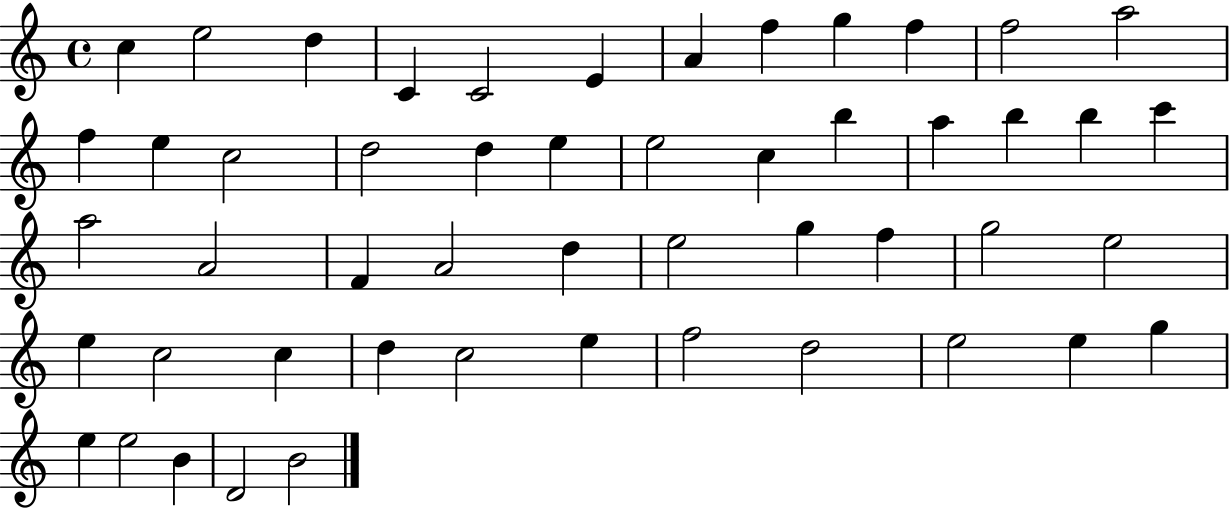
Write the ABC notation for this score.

X:1
T:
M:C
L:1/8
K:C
c2 e4 d2 | C2 C4 E2 | A2 f2 g2 f2 | f4 a4 |
f2 e2 c4 | d4 d2 e2 | e4 c2 b2 | a2 b2 b2 c'2 |
a4 A4 | F2 A4 d2 | e4 g2 f2 | g4 e4 |
e2 c4 c2 | d2 c4 e2 | f4 d4 | e4 e2 g2 |
e2 e4 B2 | D4 B4 |]